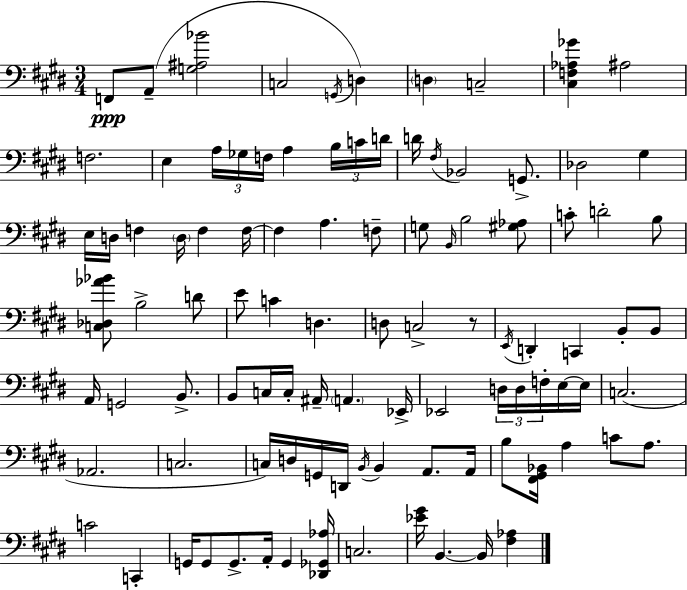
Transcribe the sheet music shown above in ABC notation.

X:1
T:
M:3/4
L:1/8
K:E clef=bass
!ppp!=F,, (!tenuto!A,, [=G,^A,_B]4 | =C,4 {/=G,,/2} =D,2) | =D,2 !tenuto!=C,4 | [C,=F,_A,_G]2 ^A,4 |
=F,6 | E,2 (3A,/2 _G,/2 =F,/2 A,2 (3B,/2 =C/2 =D/2 | =D/2 {/F,/2} _B,,4 !accent!=G,,3/2 | _D,4 G,2 |
E,/2 =D,/2 =F,2 =D,/2 =F,2 =F,/2- | =F,2 A,3 !tenuto!=F, | =G, {B,,/2} B,4 [^G,_A,] | .=C .=D4 B, |
[=C,_D,_A_B] !accent!=B,4 =D | E =C2 =D,3 | =D, !accent!=C,4 z | {/E,,/2} .=D,,2 =C,,2 .B,, B,, |
A,,/2 =G,,4 !accent!B,,3/2 | B,, =C,/2 .=C,/2 !tenuto!^A,,/2 =A,,3 !accent!_E,,/2 | _E,,4 (3=D,/2 =D,/2 .=F,/2 =E,/2- =E,/2 | (=C,6 |
_A,,6 | =C,6 | =C,/2) =D,/2 =G,,/2 =D,,/2 {/B,,/2} B,,2 A,,3/2 A,,/2 | B, [F,,G,,_B,,]/2 A,2 =C A,3/2 |
=C4 .=C,,2 | =G,,/2 =G,, !accent!=G,,3/2 .A,,/2 =G,,2 [_D,,_G,,_A,]/2 | =C,6 | [_EG]/2 B,,3- B,,/2 [F,_A,]2 |]